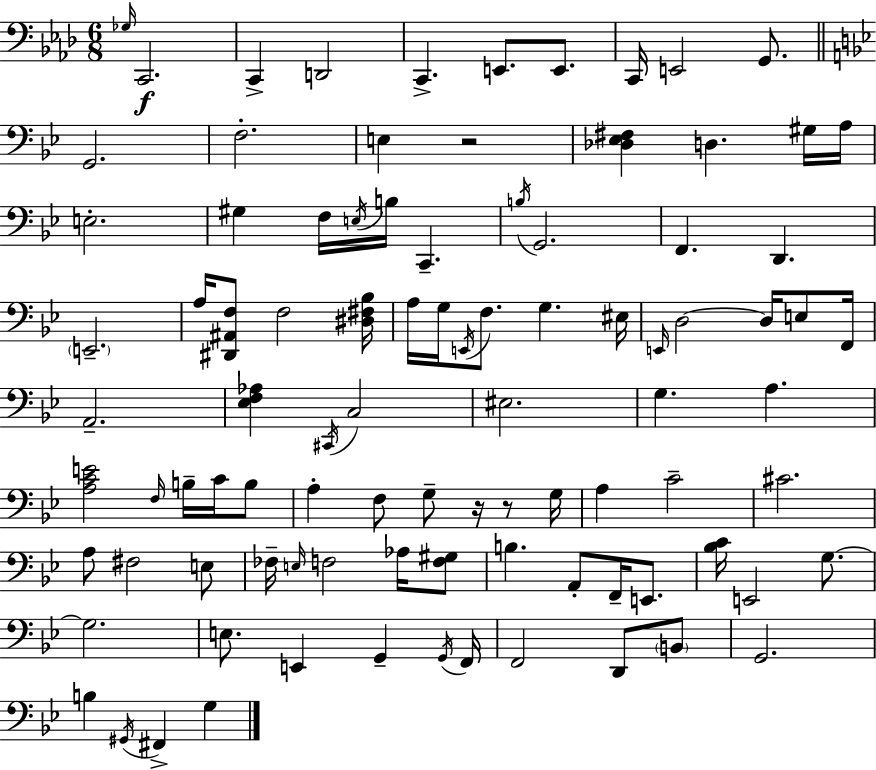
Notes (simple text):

{Gb3/s} C2/h. C2/q D2/h C2/q. E2/e. E2/e. C2/s E2/h G2/e. G2/h. F3/h. E3/q R/h [Db3,Eb3,F#3]/q D3/q. G#3/s A3/s E3/h. G#3/q F3/s {E3/s} B3/s C2/q. {B3/s} G2/h. F2/q. D2/q. E2/h. A3/s [D#2,A#2,F3]/e F3/h [D#3,F#3,Bb3]/s A3/s G3/s {E2/s} F3/e. G3/q. E#3/s {E2/s} D3/h D3/s E3/e F2/s A2/h. [Eb3,F3,Ab3]/q {C#2/s} C3/h E#3/h. G3/q. A3/q. [A3,C4,E4]/h {F3/s} B3/s C4/s B3/e A3/q F3/e G3/e R/s R/e G3/s A3/q C4/h C#4/h. A3/e F#3/h E3/e Fb3/s {E3/s} F3/h Ab3/s [F3,G#3]/e B3/q. A2/e F2/s E2/e. [Bb3,C4]/s E2/h G3/e. G3/h. E3/e. E2/q G2/q {G2/s} F2/s F2/h D2/e B2/e G2/h. B3/q {G#2/s} F#2/q G3/q